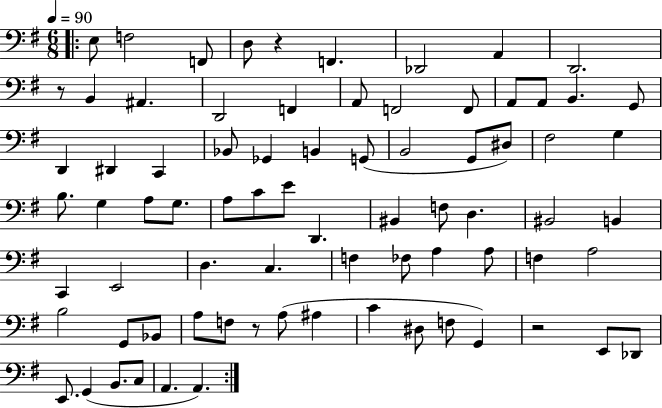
{
  \clef bass
  \numericTimeSignature
  \time 6/8
  \key g \major
  \tempo 4 = 90
  \repeat volta 2 { \bar ".|:" e8 f2 f,8 | d8 r4 f,4. | des,2 a,4 | d,2. | \break r8 b,4 ais,4. | d,2 f,4 | a,8 f,2 f,8 | a,8 a,8 b,4. g,8 | \break d,4 dis,4 c,4 | bes,8 ges,4 b,4 g,8( | b,2 g,8 dis8) | fis2 g4 | \break b8. g4 a8 g8. | a8 c'8 e'8 d,4. | bis,4 f8 d4. | bis,2 b,4 | \break c,4 e,2 | d4. c4. | f4 fes8 a4 a8 | f4 a2 | \break b2 g,8 bes,8 | a8 f8 r8 a8( ais4 | c'4 dis8 f8 g,4) | r2 e,8 des,8 | \break e,8. g,4( b,8. c8 | a,4. a,4.) | }
}